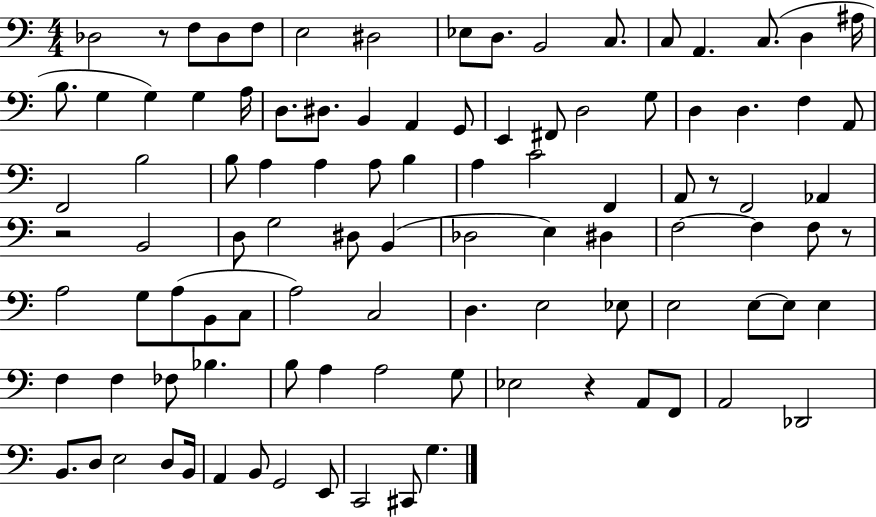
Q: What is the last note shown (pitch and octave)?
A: G3